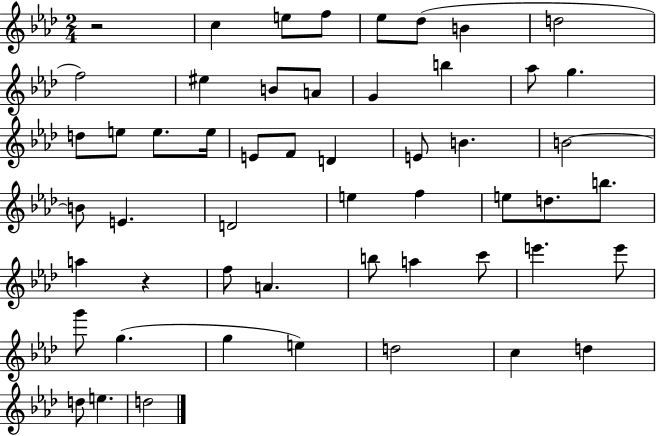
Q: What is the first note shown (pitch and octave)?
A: C5